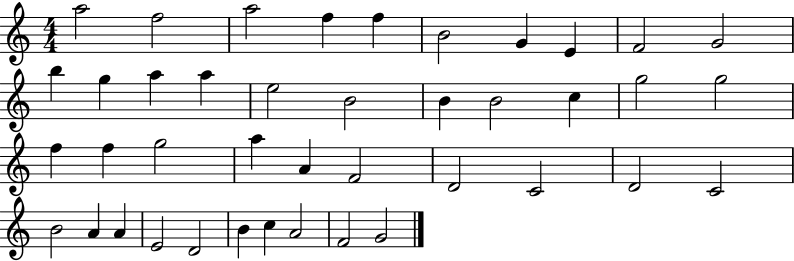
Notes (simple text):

A5/h F5/h A5/h F5/q F5/q B4/h G4/q E4/q F4/h G4/h B5/q G5/q A5/q A5/q E5/h B4/h B4/q B4/h C5/q G5/h G5/h F5/q F5/q G5/h A5/q A4/q F4/h D4/h C4/h D4/h C4/h B4/h A4/q A4/q E4/h D4/h B4/q C5/q A4/h F4/h G4/h